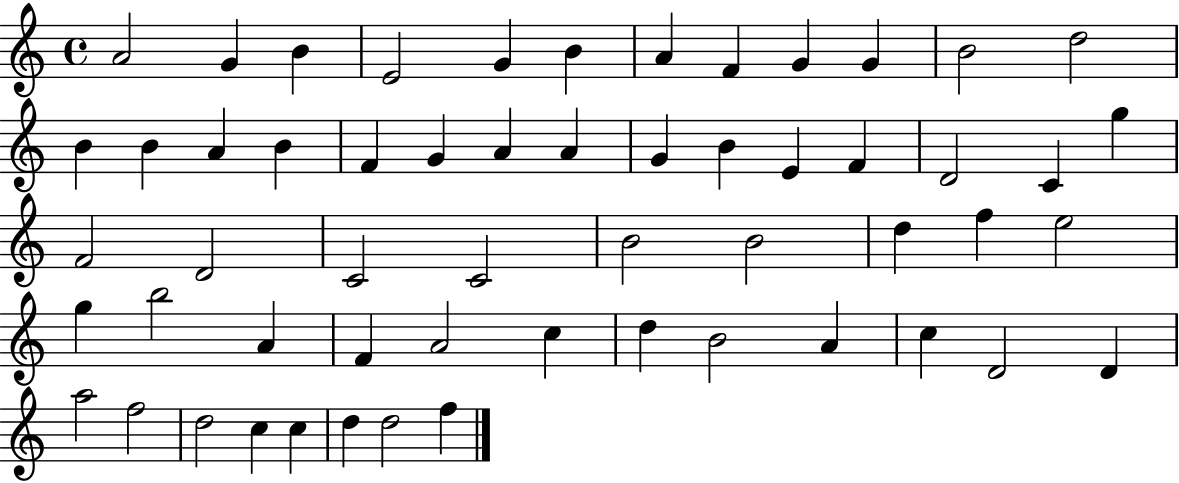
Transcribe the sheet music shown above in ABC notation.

X:1
T:
M:C
L:1/8
K:C
A4 G2 B2 | E4 G2 B2 | A2 F2 G2 G2 | B4 d4 |
B2 B2 A2 B2 | F2 G2 A2 A2 | G2 B2 E2 F2 | D4 C2 g2 |
F4 D4 | C4 C4 | B4 B4 | d2 f2 e4 |
g2 b4 A2 | F2 A4 c2 | d2 B4 A2 | c2 D4 D2 |
a4 f4 | d4 c2 c2 | d2 d4 f2 |]